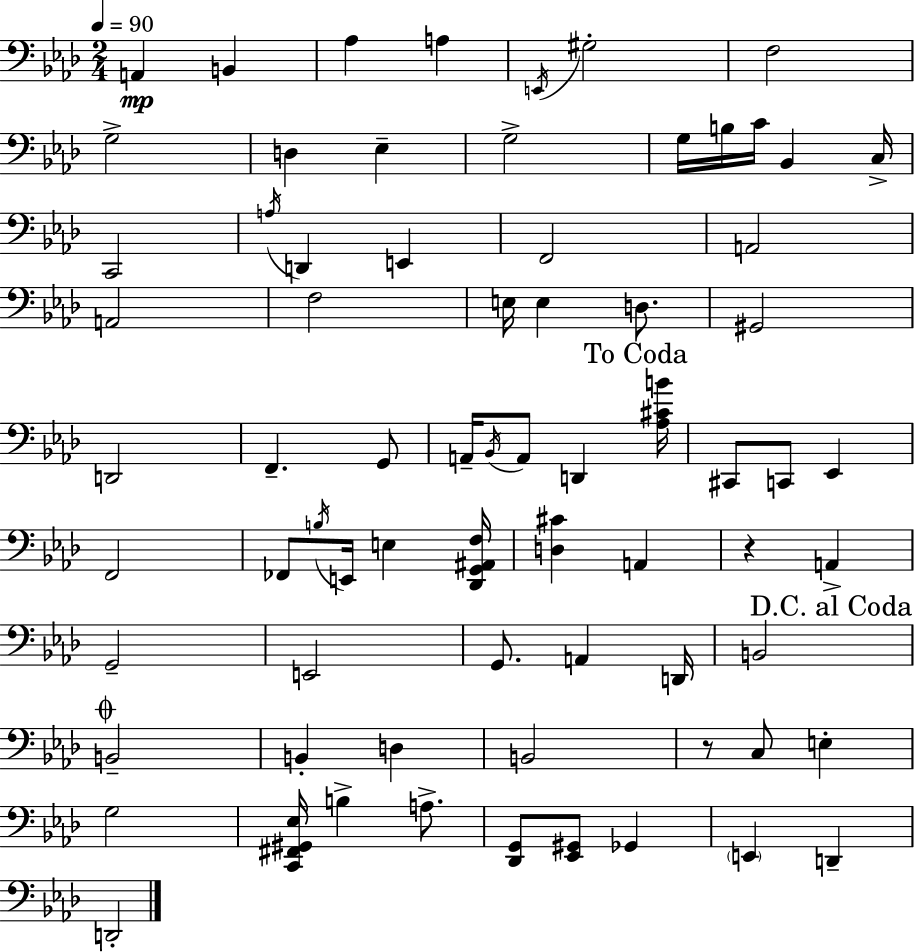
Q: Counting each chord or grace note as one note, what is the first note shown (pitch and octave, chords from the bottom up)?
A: A2